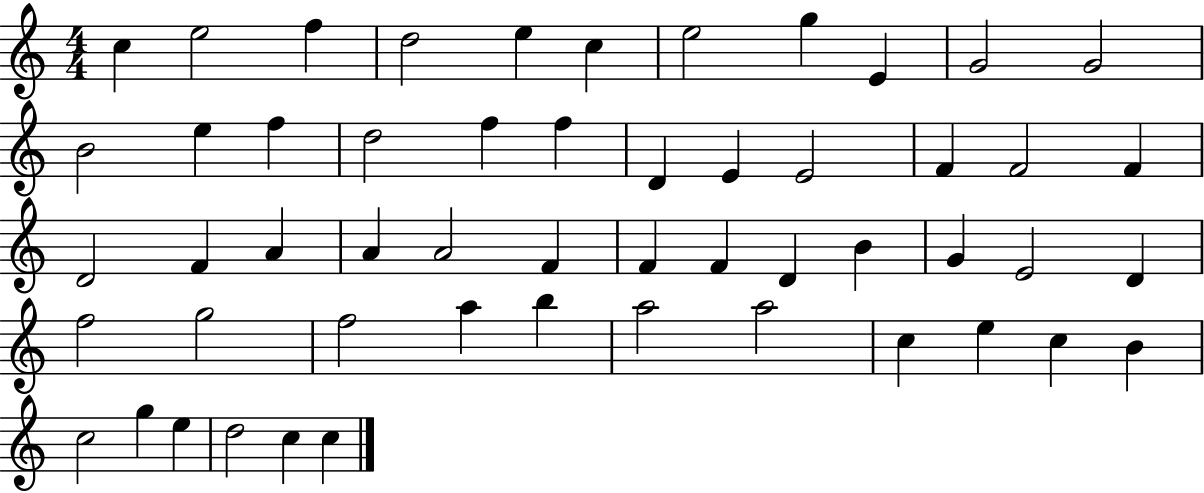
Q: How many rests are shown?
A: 0